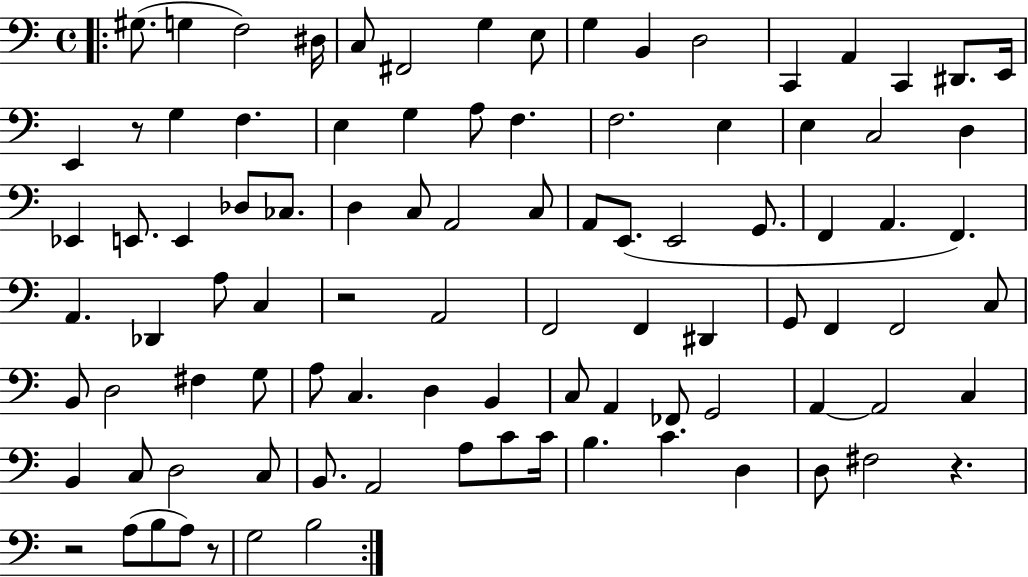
{
  \clef bass
  \time 4/4
  \defaultTimeSignature
  \key c \major
  \repeat volta 2 { \bar ".|:" gis8.( g4 f2) dis16 | c8 fis,2 g4 e8 | g4 b,4 d2 | c,4 a,4 c,4 dis,8. e,16 | \break e,4 r8 g4 f4. | e4 g4 a8 f4. | f2. e4 | e4 c2 d4 | \break ees,4 e,8. e,4 des8 ces8. | d4 c8 a,2 c8 | a,8 e,8.( e,2 g,8. | f,4 a,4. f,4.) | \break a,4. des,4 a8 c4 | r2 a,2 | f,2 f,4 dis,4 | g,8 f,4 f,2 c8 | \break b,8 d2 fis4 g8 | a8 c4. d4 b,4 | c8 a,4 fes,8 g,2 | a,4~ a,2 c4 | \break b,4 c8 d2 c8 | b,8. a,2 a8 c'8 c'16 | b4. c'4. d4 | d8 fis2 r4. | \break r2 a8( b8 a8) r8 | g2 b2 | }
}